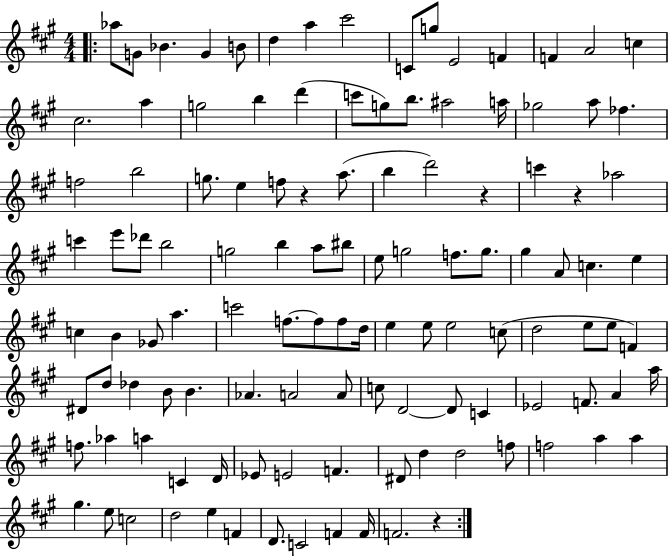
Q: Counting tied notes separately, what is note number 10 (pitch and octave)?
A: G5